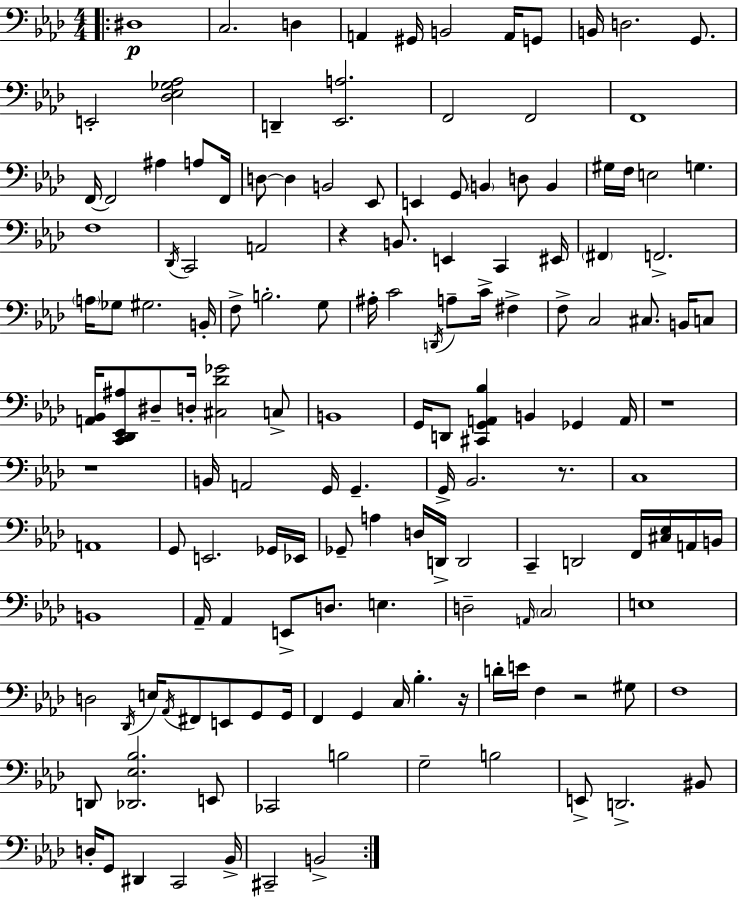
X:1
T:
M:4/4
L:1/8
K:Ab clef=bass
|: !p!^D,8 | C,6 =D,2 | =A,,2 ^G,,/2 =B,,4 =A,,/2 =G,, | =B,,/2 =D,6 G,,3/2 |
.=E,,4 [D,_E,_G,A,]4 | !tenuto!=D,,2 [E,,=A,]6 | F,,4 F,,4 | F,,8 |
F,,/2- F,,4 ^A,2 =A, F,,/2 | =D,- =D,2 =B,,4 E,, | =E,,2 G,, =B,,2 =D, =B,,2 | ^G,/2 F,/2 =E,4 =G,3 |
F,8 | {/D,,/2} C,,4 =A,,4 | z2 =B,,3/2 =E,,2 C,,2 ^E,,/2 | ^F,,2 !accent!=F,,6 |
=A,/2 _G, ^G,6 .=B,,/2 | !accent!F, .=B,6 G, | .^A,/2 C4 {/=D,,/2} !tenuto!=A, !accent!C/2 !accent!^F,2 | !accent!F, C,4 ^C,3/2 =B,,/2 =C, |
[=A,,B,,]/2 [C,,D,,E,,^A,] !tenuto!^D, .=D,/2 [^C,_D_G]4 !accent!=C, | =B,,8 | G,,/2 =D,, [^C,,G,,=A,,B,]2 =B,,2 _G,,2 =A,,/2 | z8 |
z8 | =B,,/2 =A,,4 G,,/2 !tenuto!G,,3 | !accent!G,,/2 B,,6 z3/2 | C,8 |
=A,,8 | G,, =E,,6 _G,,/2 _E,,/2 | !tenuto!_G,, =A,2 =D,/2 !accent!=D,,/2 =D,,4 | !tenuto!C,,2 =D,,4 F,,/2 [^C,E,]/2 =A,,/2 =B,,/2 |
=B,,8 | !tenuto!A,,/2 A,,2 !accent!=E,, =D,3/2 =E,3 | !tenuto!=D,4 {=A,,/2} C,4 | =E,8 |
=D,4 {/_D,,/2} =E,/2 {/A,,/2} ^F,, =E,, G,, G,,/2 | F,,2 G,,2 C,/2 .B,3 z/2 | .=D/2 =E/2 F,2 z4 ^G, | F,8 |
=D,, [_D,,E,B,]6 =E,, | _C,,4 =B,4 | !tenuto!G,4 =B,4 | !accent!=E,, !accent!=D,,6 ^B,, |
.=D,/2 G,, ^D,,2 C,,4 !accent!B,,/2 | !tenuto!^C,,4 !accent!=B,,4 :|